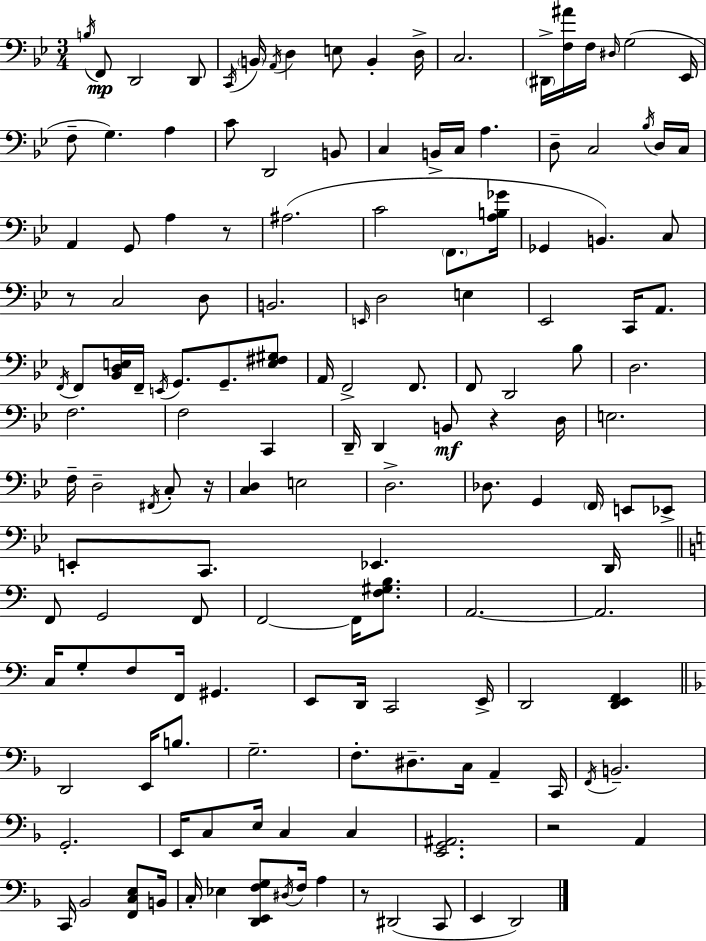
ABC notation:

X:1
T:
M:3/4
L:1/8
K:Gm clef=bass
{/=B,/2} !mp!F,, D,,4 D,, | {/C,,/2} =B,,/2 {/A,,/2} D,2 =E, .=B,,2 !accent!D,/2 | C,6 | !accent!^D,,/2 [F,^A]/2 F,/2 {^D,/2} (G,4 E,,/2 |
!tenuto!F, G,3) A,2 | C D,,4 =B,, | C,2 !accent!=B,,/2 C,/2 A,3 | !tenuto!D, C,4 {/B,/2} D,/2 C,/2 |
A,,2 G,, A,2 z | (^A,6 | C4 F,,3/2 [A,=B,_G]/2 | _G,,2 =B,,3) C, |
z C,4 D, | =B,,6 | {=E,,/2} D,4 =E,2 | E,,4 C,,/2 A,,3/2 |
{/F,,/2} F,, [B,,D,=E,]/2 !tenuto!F,,/2 {/=E,,/2} G,,3/2 !tenuto!G,,3/2 [=E,^F,^G,] | A,,/2 !accent!F,,4 F,,3/2 | F,, D,,4 B, | D,6 |
F,6 | F,4 C,,2 | !tenuto!D,,/2 D,,2 !mf!=B,, z2 D,/2 | =E,6 |
!tenuto!F,/2 !tenuto!D,4 {/^F,,/2} .C, z/2 | [C,D,]2 =E,4 | !accent!D,6 | _D,3/2 G,,2 F,,/2 =E,, !accent!_E,, |
.=E,, C,,3/2 _E,,3 D,,/2 ||
K:C clef=bass
F,, G,,4 F,, | F,,4- F,,/2 [F,^G,B,]3/2 | A,,6- | A,,6 |
C,/2 .G, F, F,,/2 ^G,,3 | E,, D,,/2 C,,4 !accent!E,,/2 | D,,4 [D,,E,,F,,]2 ||
K:Dm clef=bass
D,,4 E,,/2 =B,3/2 | !tenuto!G,6 | .F,3/2 !tenuto!^D,3/2 C,/2 !tenuto!A,,2 C,,/2 | {/F,,/2} !tenuto!=B,,6 |
.G,,6 | E,,/2 C, E,/2 C,2 C,2 | [E,,G,,^A,,]6 | z4 A,,2 |
C,,/2 B,,4 [F,,C,E,] =B,,/2 | .C,/2 _E,2 [D,,=E,,F,G,] {/^D,/2} F,/2 A,2 | z (^D,,4 C,, | E,,2 D,,4) |]